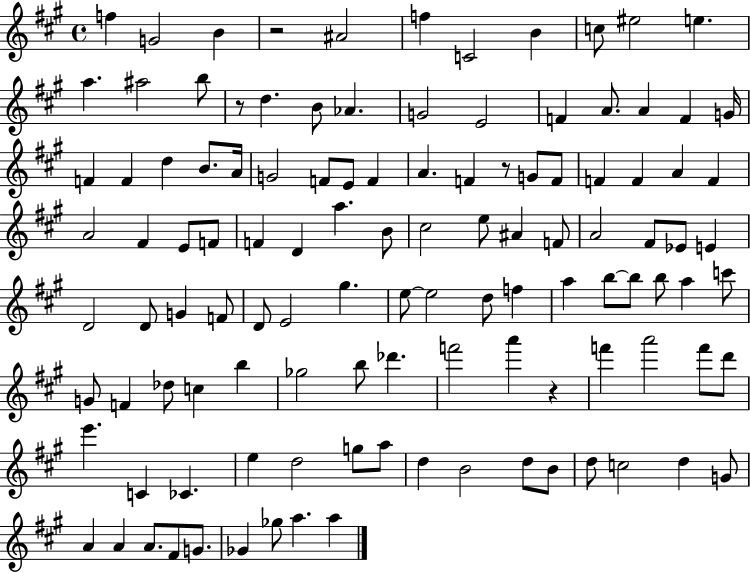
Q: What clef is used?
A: treble